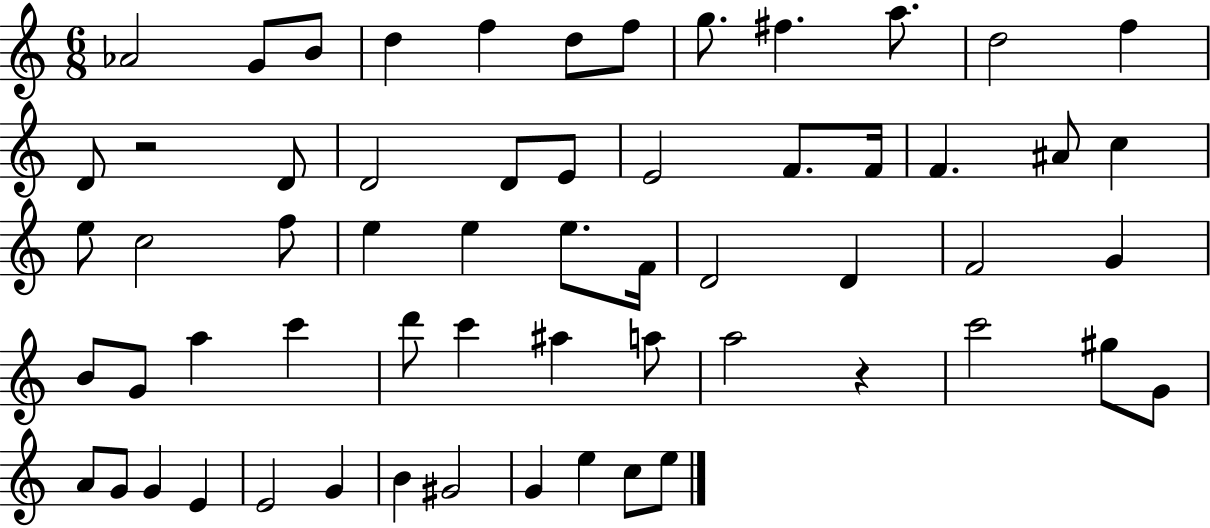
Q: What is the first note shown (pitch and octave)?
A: Ab4